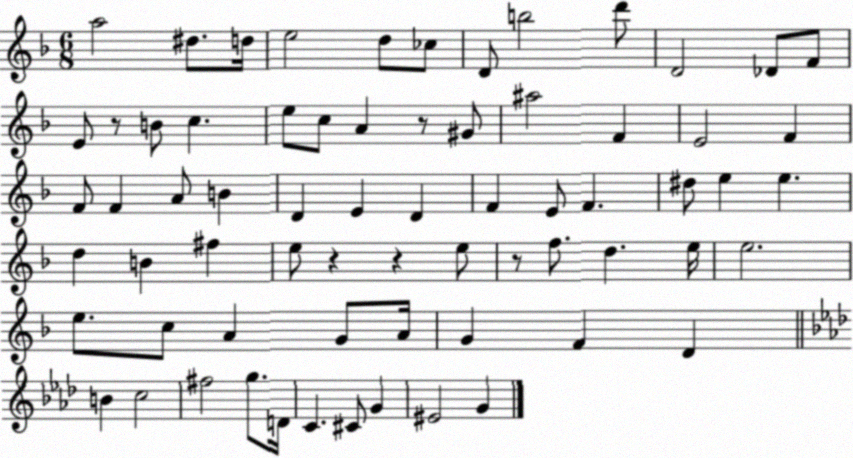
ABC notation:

X:1
T:
M:6/8
L:1/8
K:F
a4 ^d3/2 =d/2 | e4 d _c | D =b4 d' | D4 _D F |
E z =B c3 | e c A2 z ^G | ^a4 F2 | E4 F2 |
F F2 A =B2 | D2 E2 D2 | F2 E F3 | ^d e2 e3 |
d2 =B2 ^f2 | e z2 z2 e | z f3/2 d3 e/2 | e6 |
e3/2 c A2 G A/2 | G2 F2 D2 ||
K:Fm
=B2 c4 | ^f4 g3/2 =D/2 | C3 ^C G2 | ^E4 G2 |]